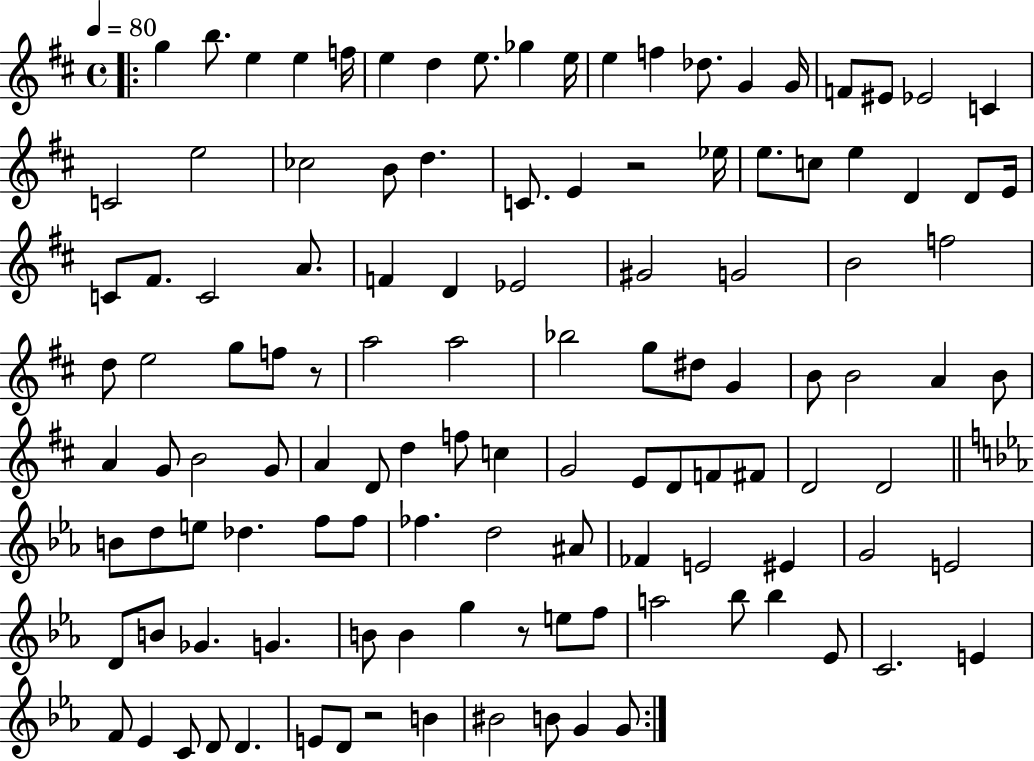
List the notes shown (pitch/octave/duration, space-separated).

G5/q B5/e. E5/q E5/q F5/s E5/q D5/q E5/e. Gb5/q E5/s E5/q F5/q Db5/e. G4/q G4/s F4/e E#4/e Eb4/h C4/q C4/h E5/h Cb5/h B4/e D5/q. C4/e. E4/q R/h Eb5/s E5/e. C5/e E5/q D4/q D4/e E4/s C4/e F#4/e. C4/h A4/e. F4/q D4/q Eb4/h G#4/h G4/h B4/h F5/h D5/e E5/h G5/e F5/e R/e A5/h A5/h Bb5/h G5/e D#5/e G4/q B4/e B4/h A4/q B4/e A4/q G4/e B4/h G4/e A4/q D4/e D5/q F5/e C5/q G4/h E4/e D4/e F4/e F#4/e D4/h D4/h B4/e D5/e E5/e Db5/q. F5/e F5/e Fb5/q. D5/h A#4/e Fb4/q E4/h E#4/q G4/h E4/h D4/e B4/e Gb4/q. G4/q. B4/e B4/q G5/q R/e E5/e F5/e A5/h Bb5/e Bb5/q Eb4/e C4/h. E4/q F4/e Eb4/q C4/e D4/e D4/q. E4/e D4/e R/h B4/q B#4/h B4/e G4/q G4/e